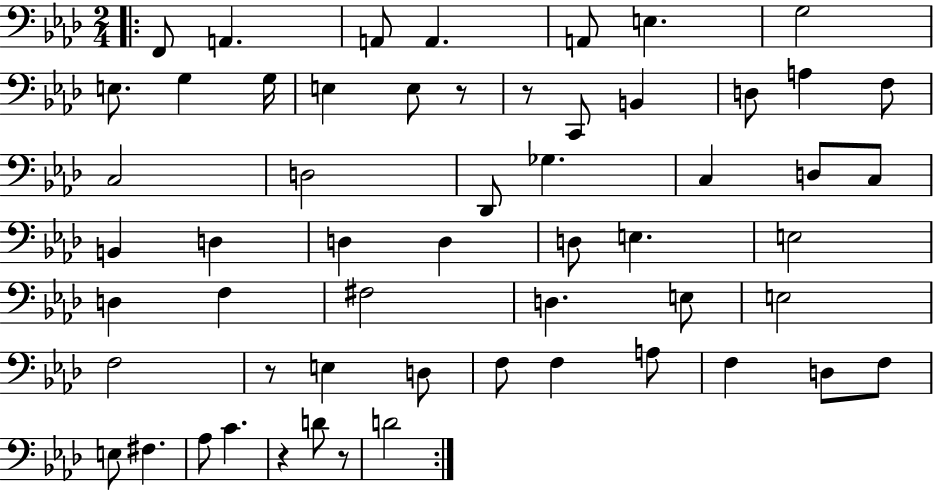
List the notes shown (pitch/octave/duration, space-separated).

F2/e A2/q. A2/e A2/q. A2/e E3/q. G3/h E3/e. G3/q G3/s E3/q E3/e R/e R/e C2/e B2/q D3/e A3/q F3/e C3/h D3/h Db2/e Gb3/q. C3/q D3/e C3/e B2/q D3/q D3/q D3/q D3/e E3/q. E3/h D3/q F3/q F#3/h D3/q. E3/e E3/h F3/h R/e E3/q D3/e F3/e F3/q A3/e F3/q D3/e F3/e E3/e F#3/q. Ab3/e C4/q. R/q D4/e R/e D4/h